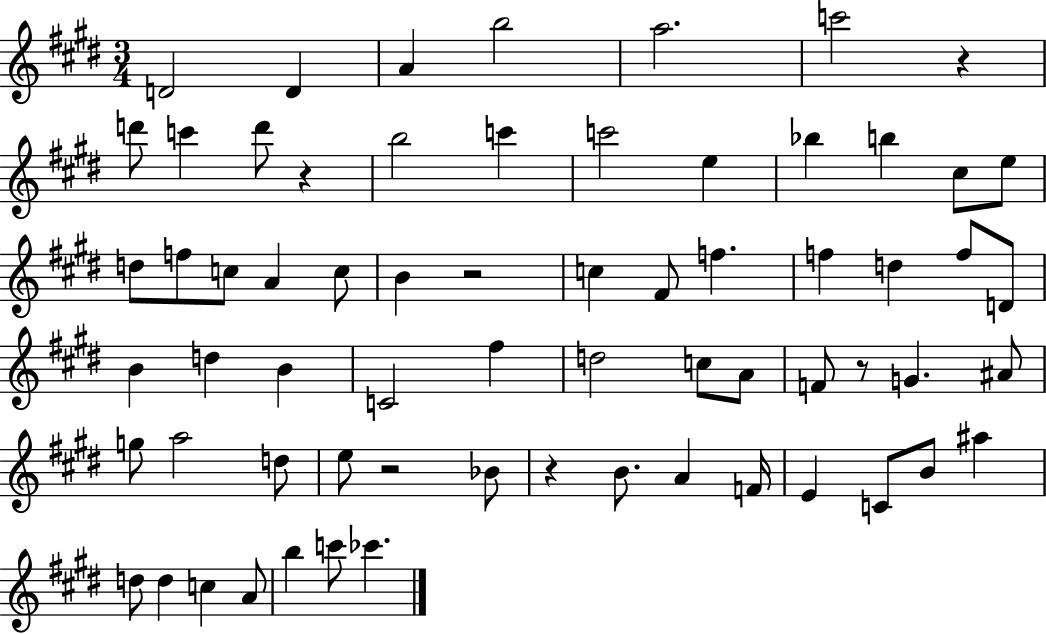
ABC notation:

X:1
T:
M:3/4
L:1/8
K:E
=D4 =D2 | A2 b4 | a6 | =c'4 z2 |
=d' =c'2 =d' z2 | b4 =c'2 | =c'4 e2 | _b2 =b2 c e |
=d =f =c A2 =c | B2 z4 | =c2 F =f3 | =f2 =d2 =f =D |
B2 =d2 B2 | =C4 f2 | =d4 =c A | =F z =G3 ^A |
=g a4 =d | e z4 _B | z2 B3/2 A2 =F/2 | E2 =C B ^a2 |
=d =d2 =c2 A | b2 =c' _c'3 |]